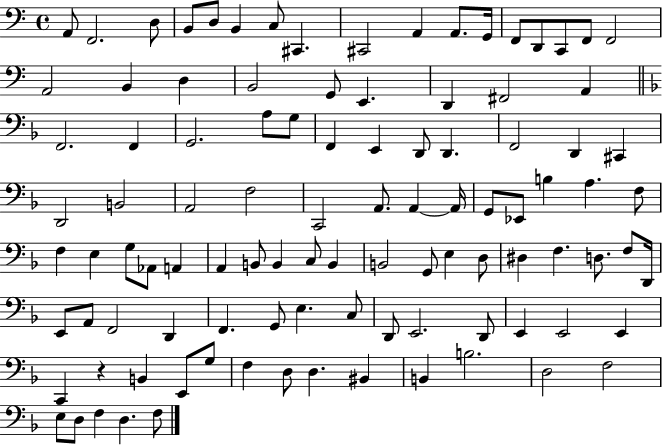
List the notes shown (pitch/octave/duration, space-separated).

A2/e F2/h. D3/e B2/e D3/e B2/q C3/e C#2/q. C#2/h A2/q A2/e. G2/s F2/e D2/e C2/e F2/e F2/h A2/h B2/q D3/q B2/h G2/e E2/q. D2/q F#2/h A2/q F2/h. F2/q G2/h. A3/e G3/e F2/q E2/q D2/e D2/q. F2/h D2/q C#2/q D2/h B2/h A2/h F3/h C2/h A2/e. A2/q A2/s G2/e Eb2/e B3/q A3/q. F3/e F3/q E3/q G3/e Ab2/e A2/q A2/q B2/e B2/q C3/e B2/q B2/h G2/e E3/q D3/e D#3/q F3/q. D3/e. F3/e D2/s E2/e A2/e F2/h D2/q F2/q. G2/e E3/q. C3/e D2/e E2/h. D2/e E2/q E2/h E2/q C2/q R/q B2/q E2/e G3/e F3/q D3/e D3/q. B#2/q B2/q B3/h. D3/h F3/h E3/e D3/e F3/q D3/q. F3/e